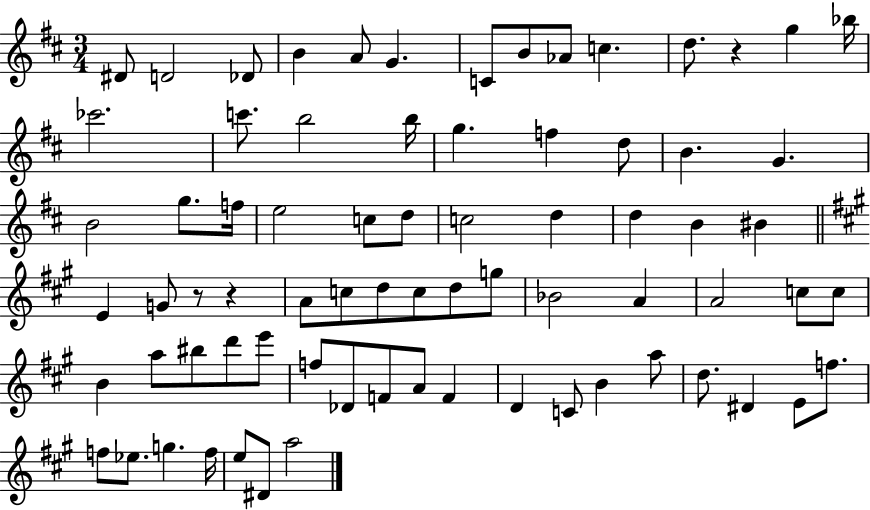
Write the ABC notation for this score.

X:1
T:
M:3/4
L:1/8
K:D
^D =D4 _D | B2 A G3 | =C B _A =c3 | d3/2 z2 g2 _b/2 |
_c'6 | =c'3/2 b4 b/2 | g3 =f2 d | B3 G3 |
B4 g3/2 =f/2 | e4 =c d | =c4 d2 | d2 B2 ^B2 ||
K:A
E2 =G z z2 | A =c d =c d =g | _B4 A2 | A4 =c =c |
B2 a ^b d' e' | =f _D =F A =F2 | D2 =C B2 a | d3/2 ^D2 E =f3/2 |
=f _e3/2 =g3 =f/2 | e ^D a4 |]